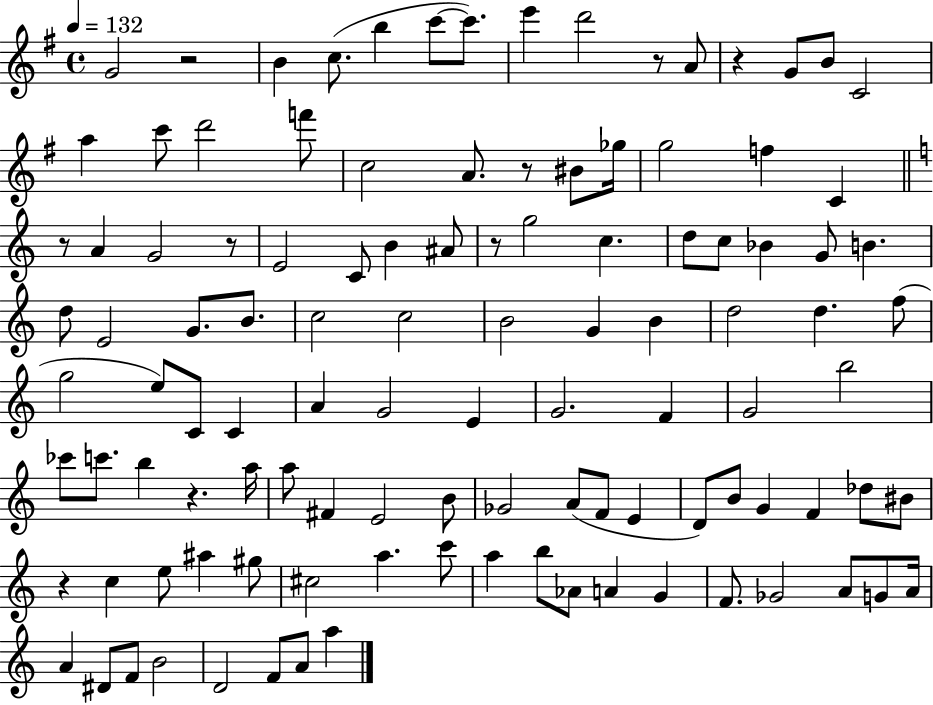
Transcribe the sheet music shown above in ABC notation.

X:1
T:
M:C
L:1/8
Q:1/4=132
K:G
G4 z4 | B2 (c3/2 b2 c'- c'3/2) | e'2 d'4 z A | z2 G B C4 |
a2 c' d'4 =f' | c4 A3/2 z ^B _g/2 | g4 =f2 C2 ||
K:C
z A2 G4 z | E4 C B2 ^A | z g4 c3 | d c _B2 G =B3 |
d E4 G3/2 B3/2 | c4 c4 | B4 G2 B2 | d4 d3 (f |
g4 e) C C2 | A2 G4 E2 | G6 F2 | G4 b4 |
_c' =c'3/2 b2 z3 a/2 | a ^F2 E4 B | _G4 (A F E2 | D) B G2 F2 _d ^B |
z2 c2 e ^a2 ^g | ^c4 a3 =c' | a2 b _A =A2 G2 | F3/2 _G4 A =G A/2 |
A2 ^D F B4 | D4 F A a2 |]